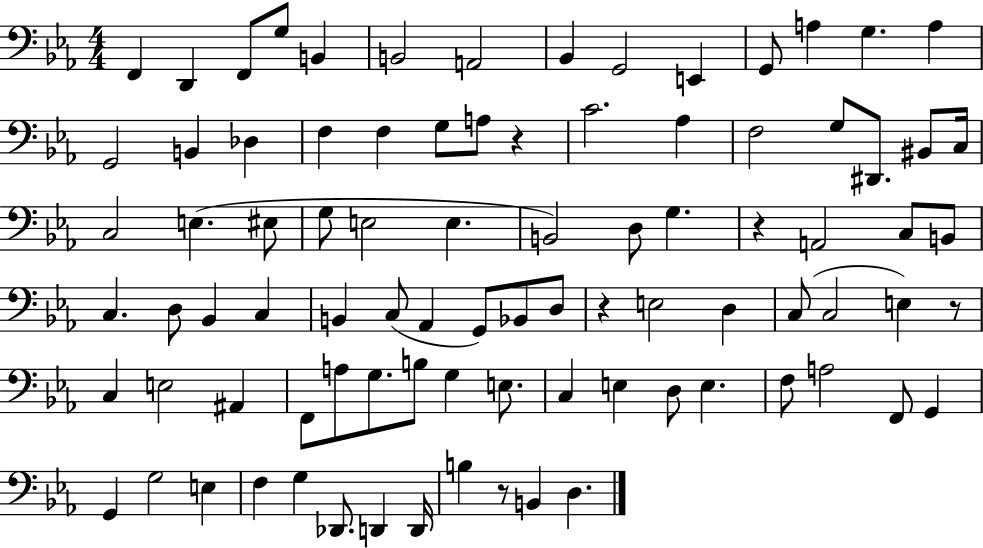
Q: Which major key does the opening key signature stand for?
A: Eb major